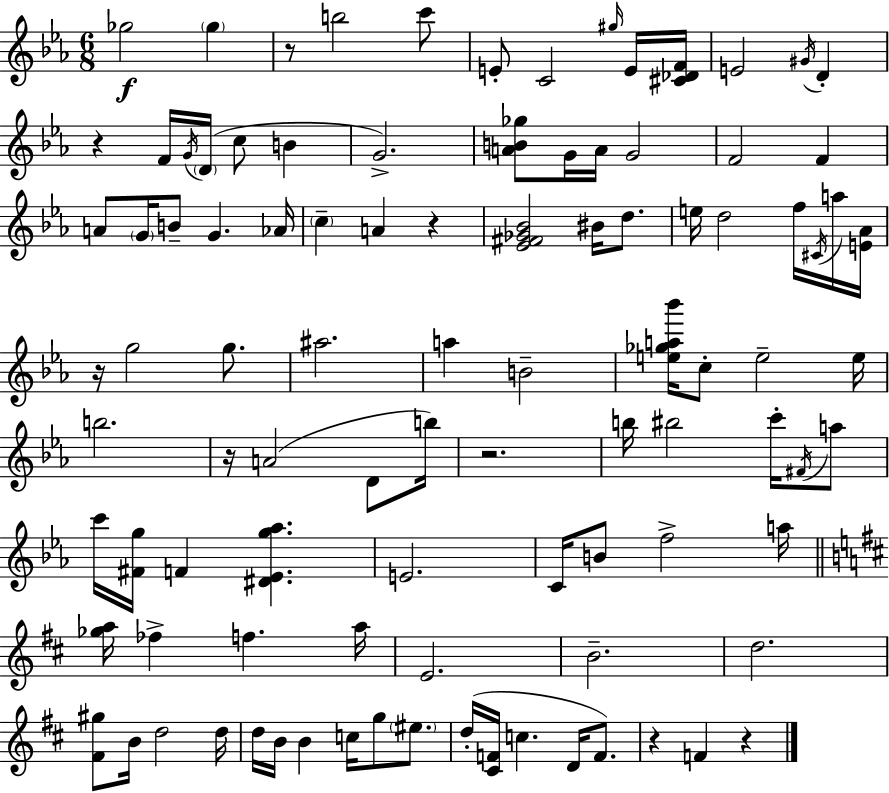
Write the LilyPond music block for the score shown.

{
  \clef treble
  \numericTimeSignature
  \time 6/8
  \key c \minor
  ges''2\f \parenthesize ges''4 | r8 b''2 c'''8 | e'8-. c'2 \grace { gis''16 } e'16 <cis' des' f'>16 | e'2 \acciaccatura { gis'16 } d'4-. | \break r4 f'16 \acciaccatura { g'16 }( \parenthesize d'16 c''8 b'4 | g'2.->) | <a' b' ges''>8 g'16 a'16 g'2 | f'2 f'4 | \break a'8 \parenthesize g'16 b'8-- g'4. aes'16 | \parenthesize c''4-- a'4 r4 | <ees' fis' ges' bes'>2 bis'16 d''8. | e''16 d''2 f''16 \acciaccatura { cis'16 } a''16 <e' aes'>16 | \break r16 g''2 g''8. | ais''2. | a''4 b'2-- | <e'' ges'' a'' bes'''>16 c''8-. e''2-- e''16 | \break b''2. | r16 a'2( d'8 b''16) | r2. | b''16 bis''2 c'''16-. \acciaccatura { fis'16 } a''8 | \break c'''16 <fis' g''>16 f'4 <dis' ees' g'' aes''>4. | e'2. | c'16 b'8 f''2-> a''16 | \bar "||" \break \key b \minor <ges'' a''>16 fes''4-> f''4. a''16 | e'2. | b'2.-- | d''2. | \break <fis' gis''>8 b'16 d''2 d''16 | d''16 b'16 b'4 c''16 g''8 \parenthesize eis''8. | d''16-.( <cis' f'>16 c''4. d'16 f'8.) | r4 f'4 r4 | \break \bar "|."
}